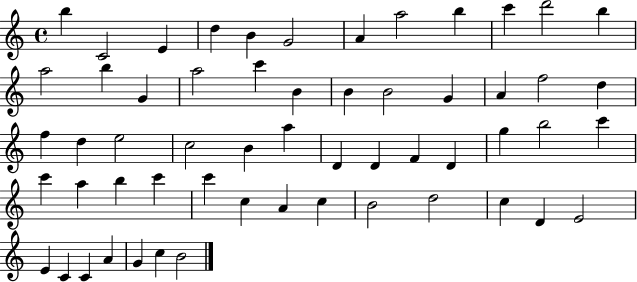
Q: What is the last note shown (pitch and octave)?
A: B4